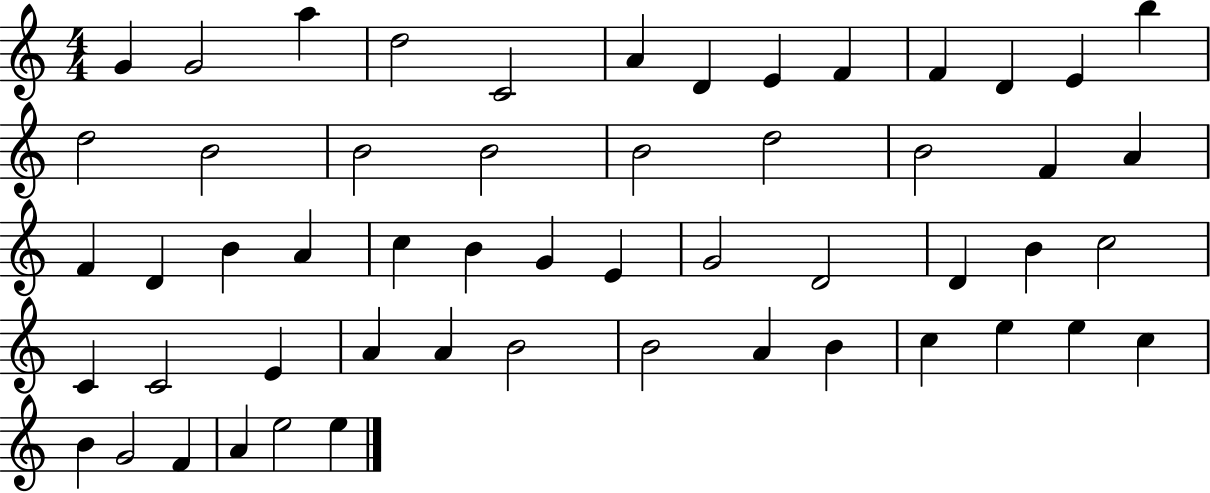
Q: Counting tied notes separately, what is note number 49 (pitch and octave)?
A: B4